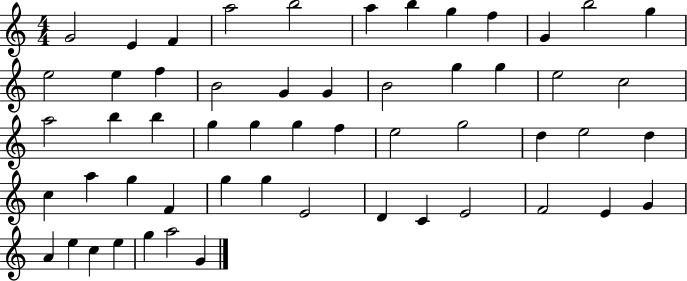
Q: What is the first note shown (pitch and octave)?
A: G4